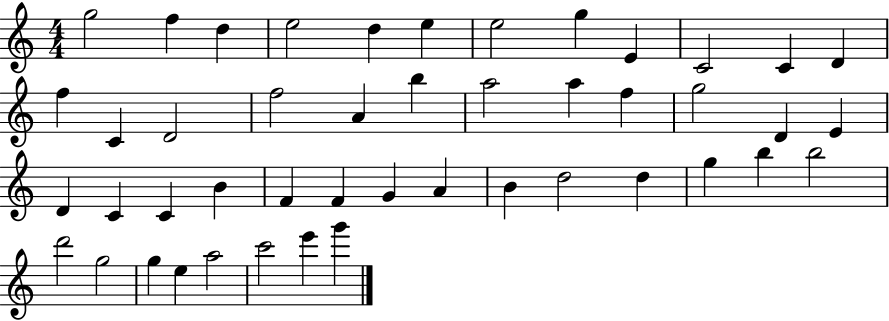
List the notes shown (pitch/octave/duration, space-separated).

G5/h F5/q D5/q E5/h D5/q E5/q E5/h G5/q E4/q C4/h C4/q D4/q F5/q C4/q D4/h F5/h A4/q B5/q A5/h A5/q F5/q G5/h D4/q E4/q D4/q C4/q C4/q B4/q F4/q F4/q G4/q A4/q B4/q D5/h D5/q G5/q B5/q B5/h D6/h G5/h G5/q E5/q A5/h C6/h E6/q G6/q